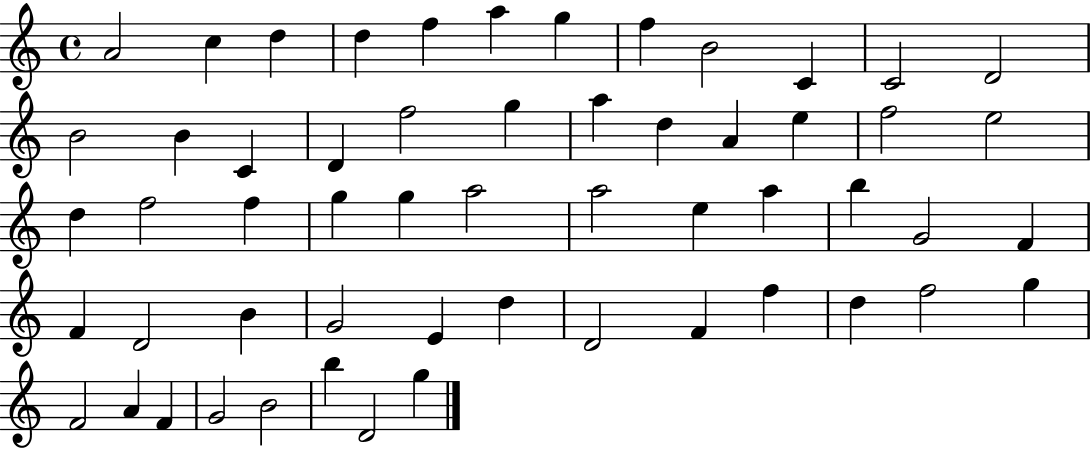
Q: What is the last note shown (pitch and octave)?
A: G5